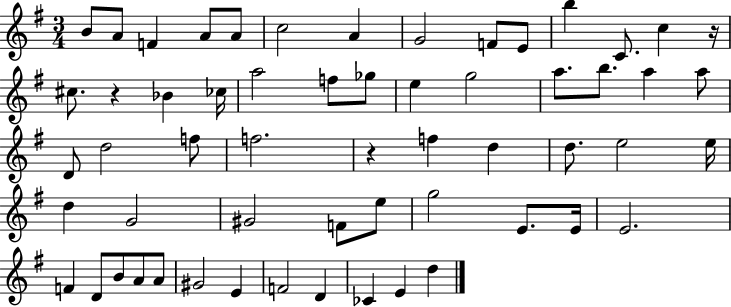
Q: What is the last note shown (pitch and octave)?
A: D5